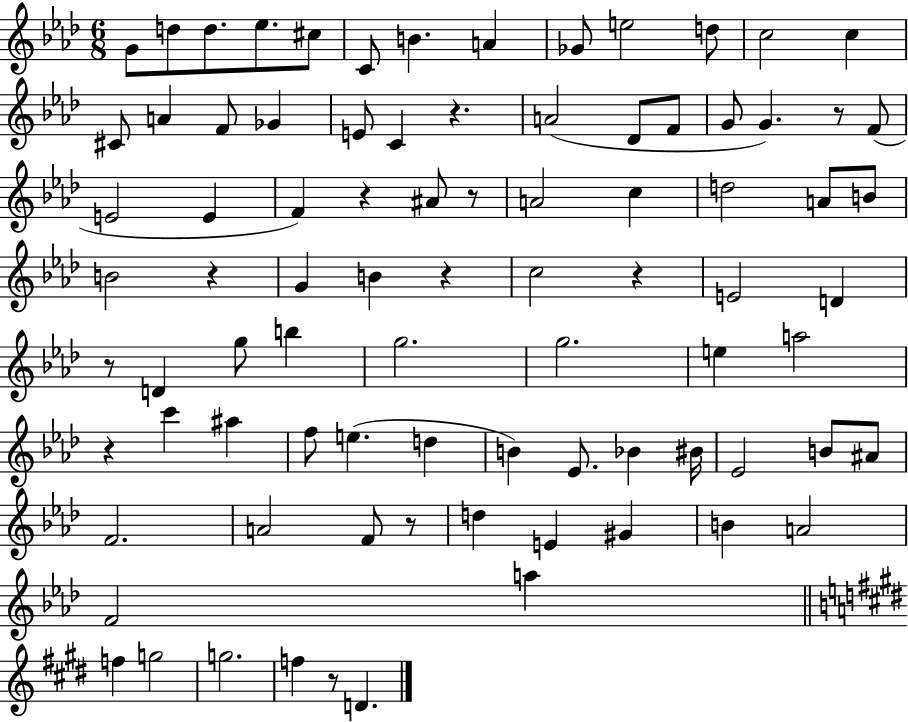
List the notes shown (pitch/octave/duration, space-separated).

G4/e D5/e D5/e. Eb5/e. C#5/e C4/e B4/q. A4/q Gb4/e E5/h D5/e C5/h C5/q C#4/e A4/q F4/e Gb4/q E4/e C4/q R/q. A4/h Db4/e F4/e G4/e G4/q. R/e F4/e E4/h E4/q F4/q R/q A#4/e R/e A4/h C5/q D5/h A4/e B4/e B4/h R/q G4/q B4/q R/q C5/h R/q E4/h D4/q R/e D4/q G5/e B5/q G5/h. G5/h. E5/q A5/h R/q C6/q A#5/q F5/e E5/q. D5/q B4/q Eb4/e. Bb4/q B#4/s Eb4/h B4/e A#4/e F4/h. A4/h F4/e R/e D5/q E4/q G#4/q B4/q A4/h F4/h A5/q F5/q G5/h G5/h. F5/q R/e D4/q.